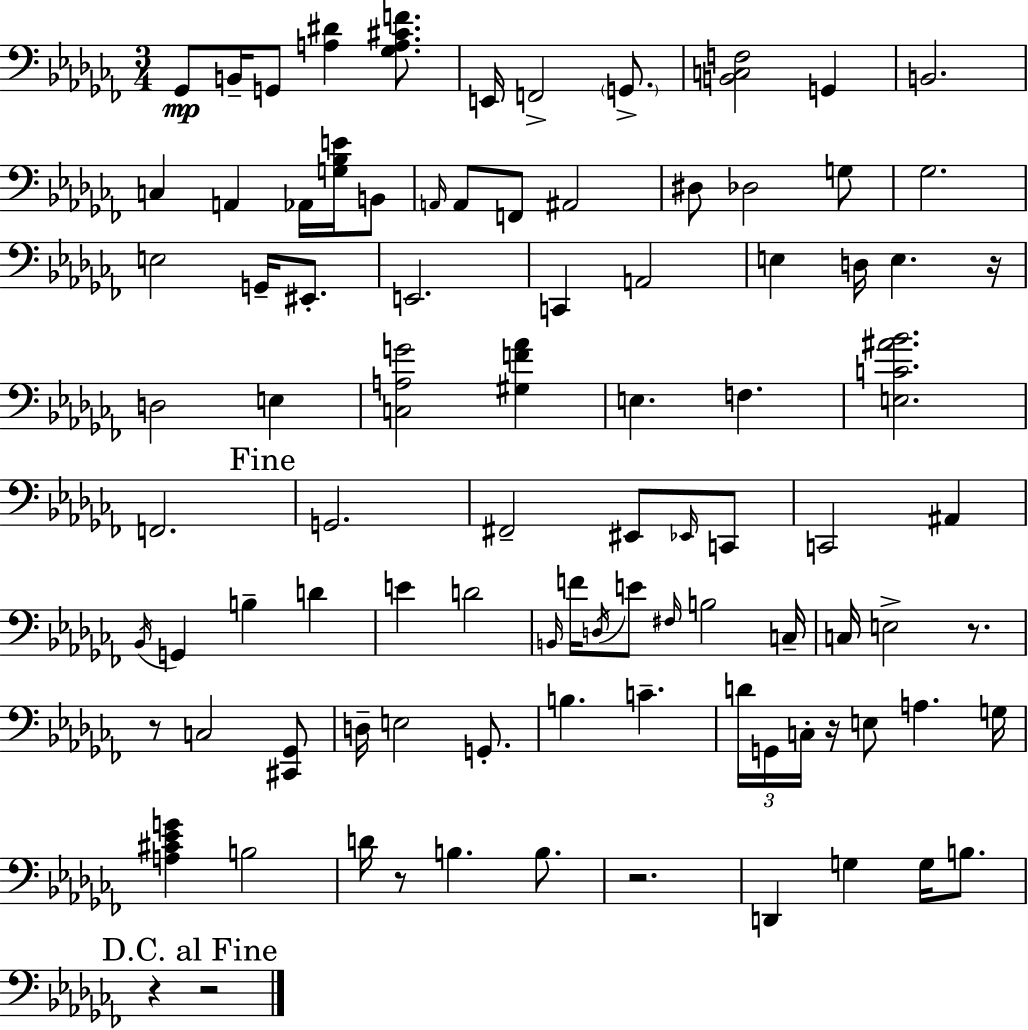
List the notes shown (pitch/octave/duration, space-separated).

Gb2/e B2/s G2/e [A3,D#4]/q [Gb3,A3,C#4,F4]/e. E2/s F2/h G2/e. [B2,C3,F3]/h G2/q B2/h. C3/q A2/q Ab2/s [G3,Bb3,E4]/s B2/e {A2/s} A2/e F2/e A#2/h D#3/e Db3/h G3/e Gb3/h. E3/h G2/s E#2/e. E2/h. C2/q A2/h E3/q D3/s E3/q. R/s D3/h E3/q [C3,A3,G4]/h [G#3,F4,Ab4]/q E3/q. F3/q. [E3,C4,A#4,Bb4]/h. F2/h. G2/h. F#2/h E#2/e {Eb2/s} C2/e C2/h A#2/q {Bb2/s} G2/q B3/q D4/q E4/q D4/h {B2/s} F4/s {D3/s} E4/e {F#3/s} B3/h C3/s C3/s E3/h R/e. R/e C3/h [C#2,Gb2]/e D3/s E3/h G2/e. B3/q. C4/q. 3(D4/s G2/s C3/s) R/s E3/e A3/q. G3/s [A3,C#4,Eb4,G4]/q B3/h D4/s R/e B3/q. B3/e. R/h. D2/q G3/q G3/s B3/e. R/q R/h